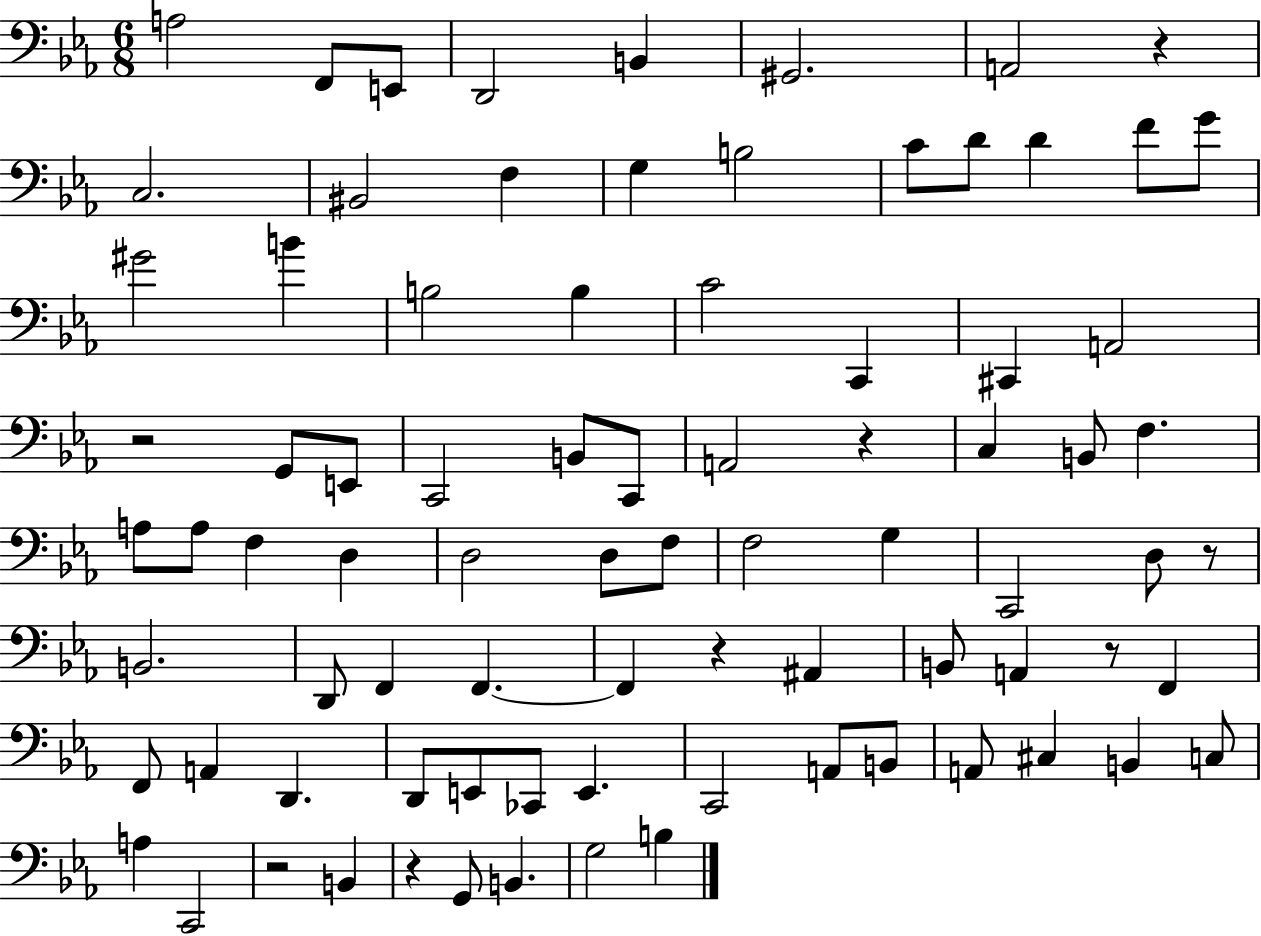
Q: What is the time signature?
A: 6/8